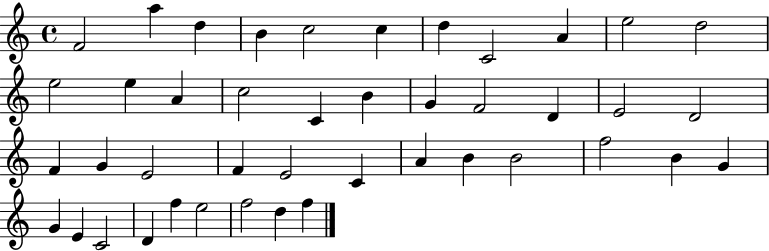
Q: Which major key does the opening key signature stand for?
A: C major